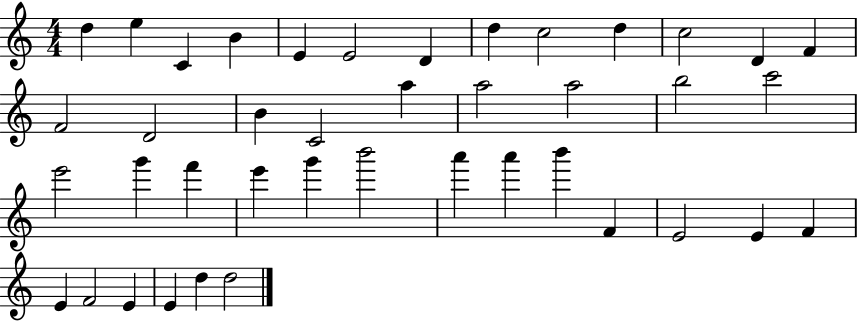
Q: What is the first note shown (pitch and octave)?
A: D5